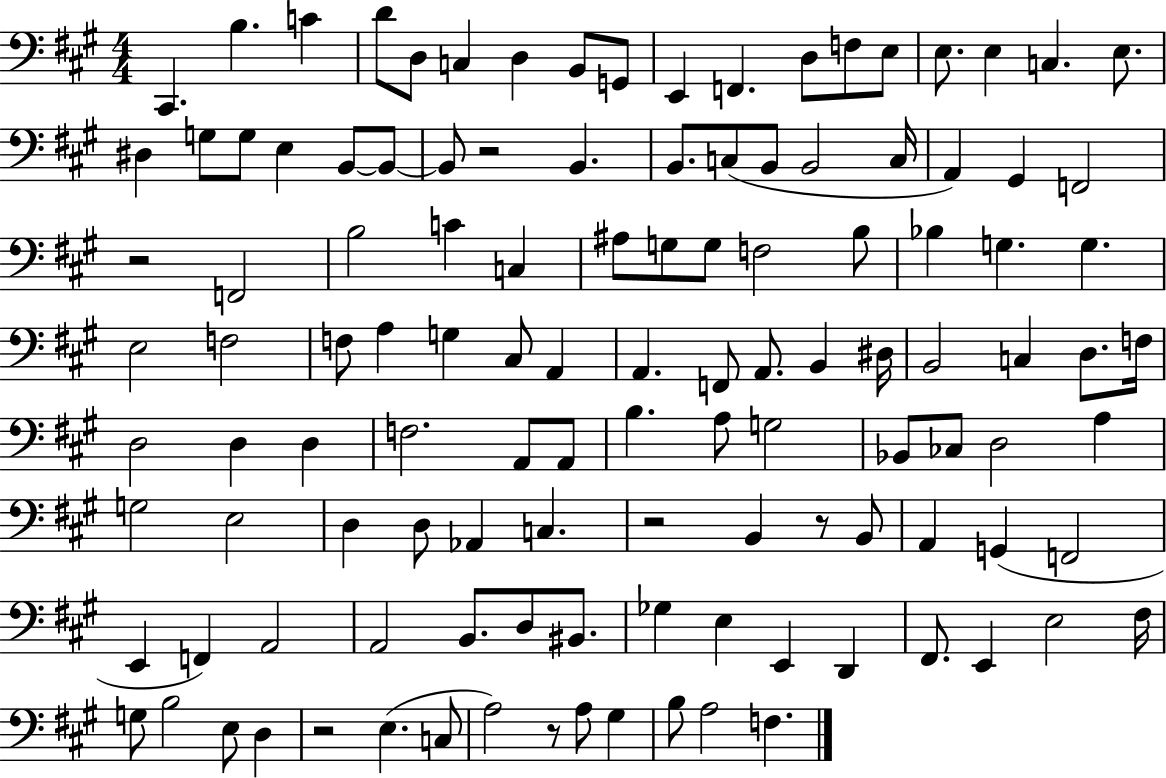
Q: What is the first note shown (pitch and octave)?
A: C#2